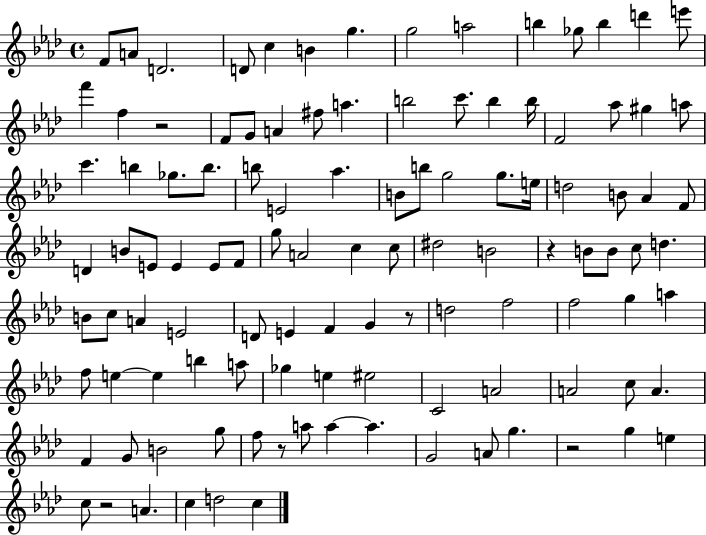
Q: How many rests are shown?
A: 6